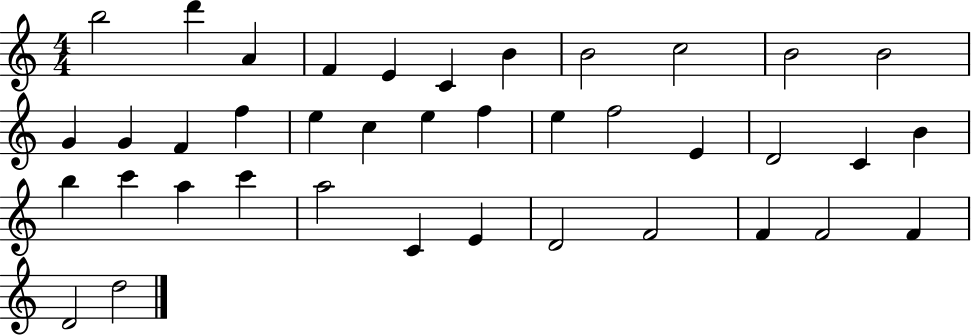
X:1
T:
M:4/4
L:1/8
K:C
b4 d'2 A2 | F2 E2 C2 B2 | B4 c4 | B4 B4 |
G2 G2 F2 f2 | e2 c2 e2 f2 | e2 f4 E2 | D4 C2 B2 |
b2 c'2 a2 c'2 | a4 C2 E2 | D4 F4 | F2 F4 F2 |
D4 d4 |]